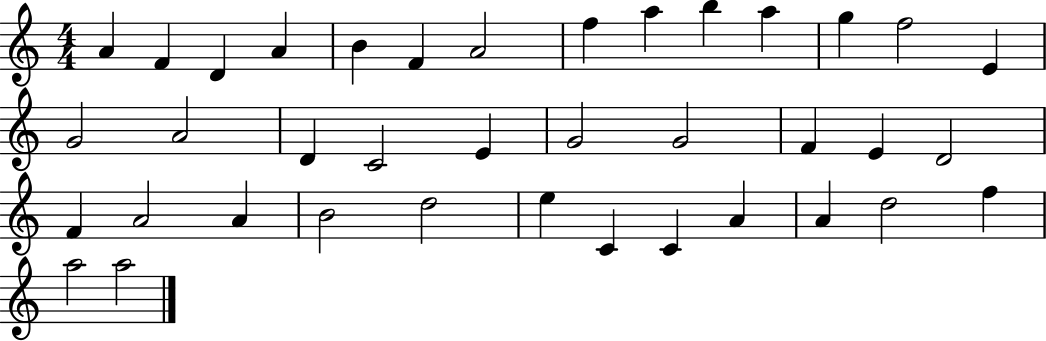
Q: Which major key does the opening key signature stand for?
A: C major